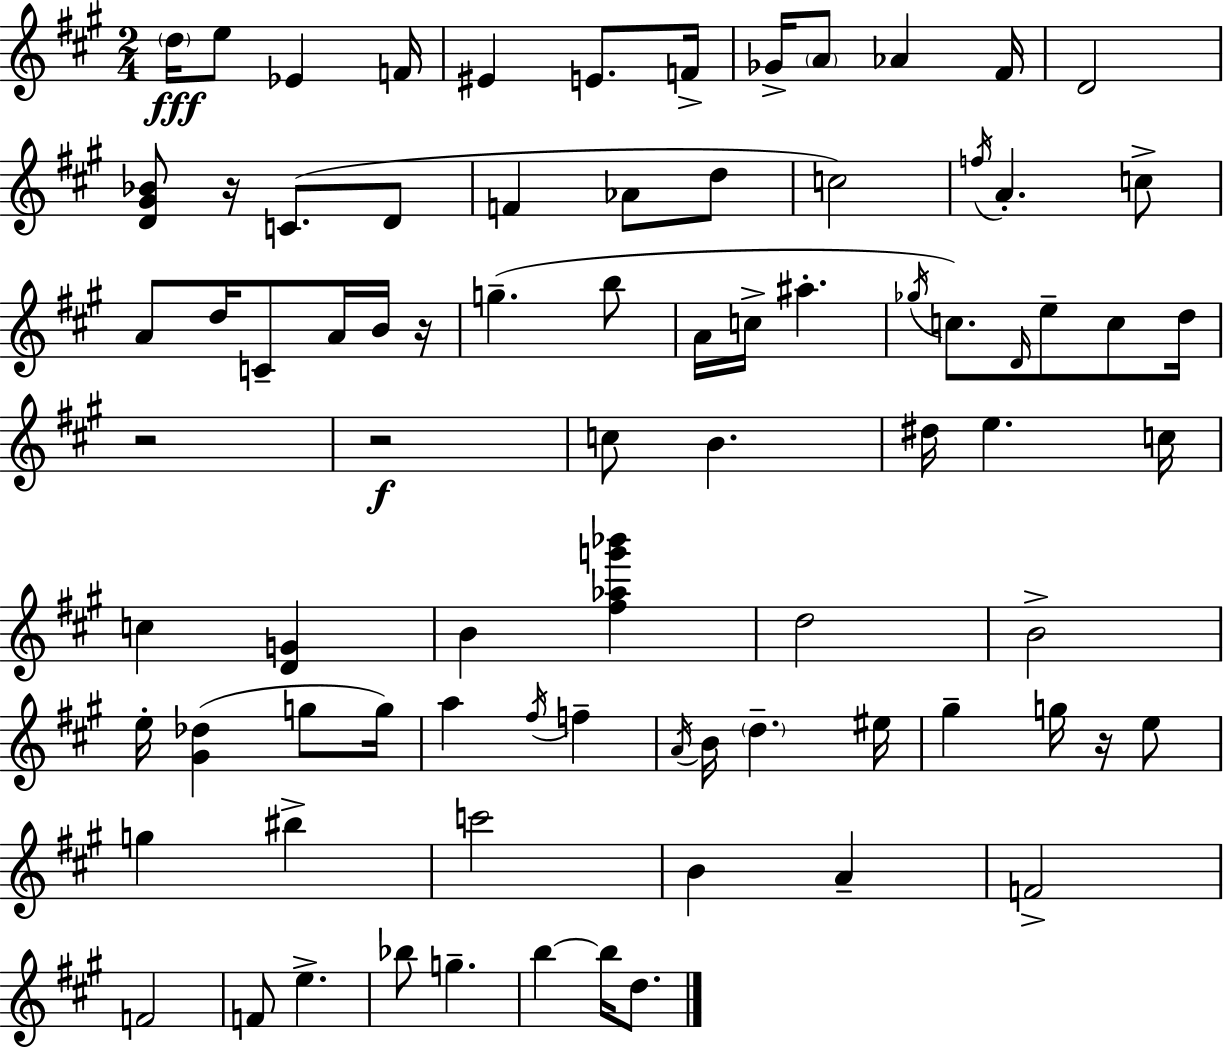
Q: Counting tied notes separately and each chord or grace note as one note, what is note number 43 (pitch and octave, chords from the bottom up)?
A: C5